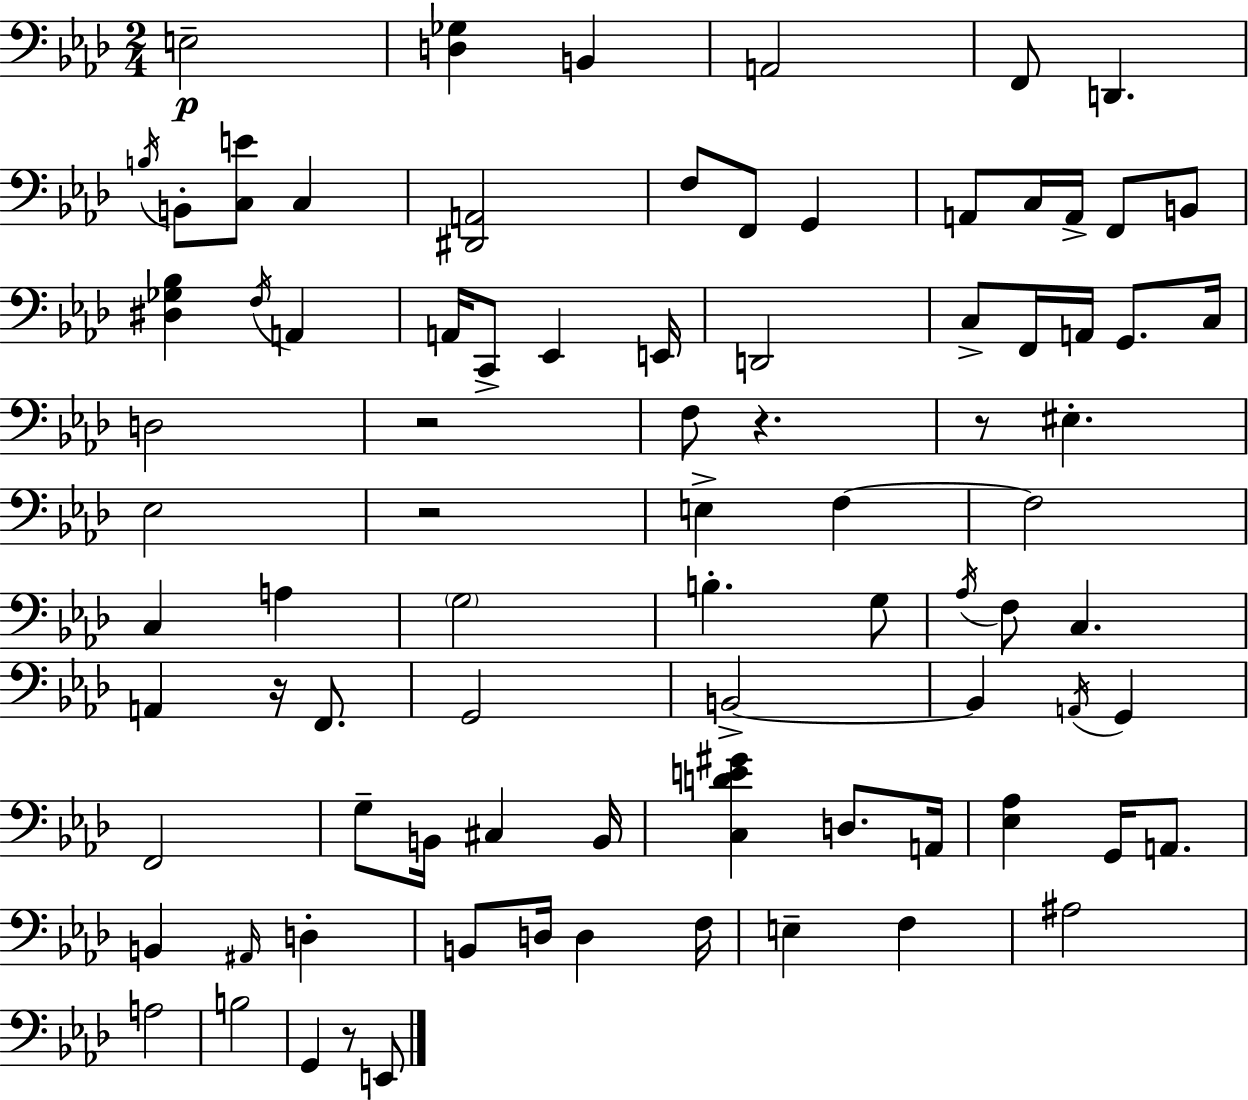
{
  \clef bass
  \numericTimeSignature
  \time 2/4
  \key aes \major
  e2--\p | <d ges>4 b,4 | a,2 | f,8 d,4. | \break \acciaccatura { b16 } b,8-. <c e'>8 c4 | <dis, a,>2 | f8 f,8 g,4 | a,8 c16 a,16-> f,8 b,8 | \break <dis ges bes>4 \acciaccatura { f16 } a,4 | a,16 c,8-> ees,4 e,16 | d,2 | c8-> f,16 a,16 g,8. c16 | \break d2 | r2 | f8 r4. | r8 eis4.-. | \break ees2 | r2 | e4-> f4~ | f2 | \break c4 a4 | \parenthesize g2 | b4.-. g8 | \acciaccatura { aes16 } f8 c4. | \break a,4 r16 f,8. | g,2 | b,2->~ | b,4 \acciaccatura { a,16 } g,4 | \break f,2 | g8-- b,16 cis4 b,16 | <c d' e' gis'>4 d8. a,16 | <ees aes>4 g,16 a,8. | \break b,4 \grace { ais,16 } d4-. | b,8 d16 d4 f16 | e4-- f4 | ais2 | \break a2 | b2 | g,4 r8 e,8 | \bar "|."
}